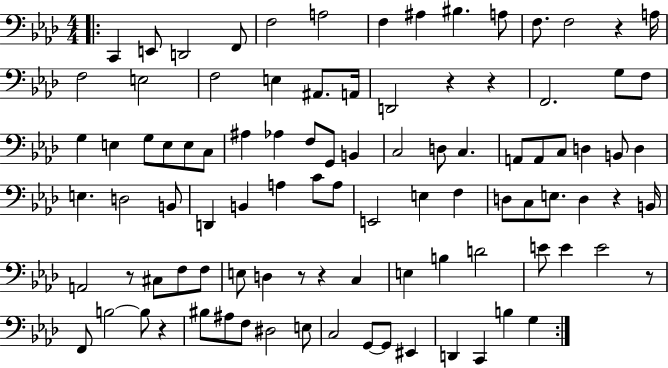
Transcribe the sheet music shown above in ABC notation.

X:1
T:
M:4/4
L:1/8
K:Ab clef=bass
|: C,,2 =E,, =D,,4 F,, | F,4 =A,4 | F,2 ^A,2 ^B,3 =A, | F,3/2 F,4 z2 =A,/2 |
F,4 =E,4 | F,4 =E,2 ^A,,3/2 =A,,/2 | =D,,4 z2 z2 | F,,6 G, F, |
G,2 =E,2 G, =E, =E, C, | ^A,2 _A,2 F, G,, =B,,2 | C,4 =D, C,3 | =A,, =A,, C, =D,2 =B,, =D,2 |
=E,3 =D,4 =B,, | =D,,2 =B,,2 =A,2 C =A, | =E,,4 =E,2 F,2 | =D, C, =E,3/2 =D,2 z2 =B,,/2 |
=A,,4 z ^C, F, F, | =E, =D,2 z z2 C,2 | =E,2 =B,2 =D4 | =E =E2 =E4 z |
F,, =B,4- =B, z2 | ^B, ^A, F, ^D,4 =E, | C,4 G,,- G,, ^E,,2 | =D,,2 C,,2 =B,2 G,2 :|